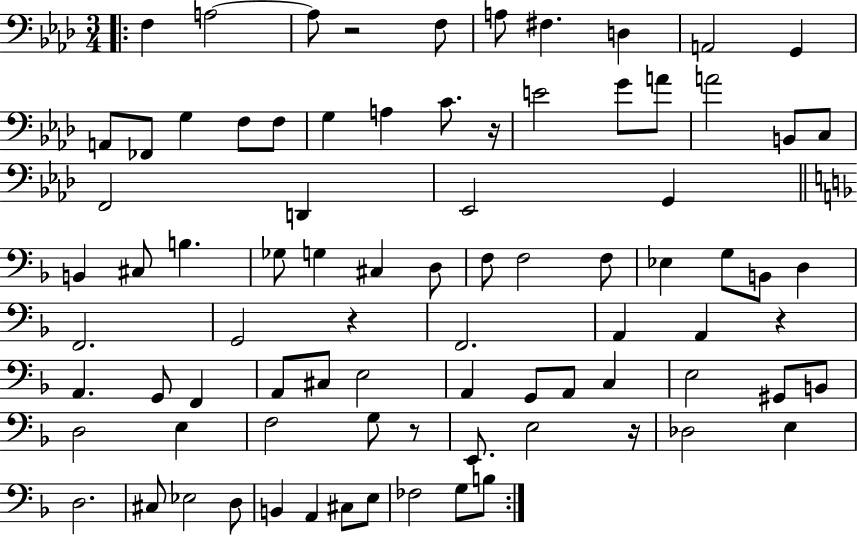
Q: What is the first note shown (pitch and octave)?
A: F3